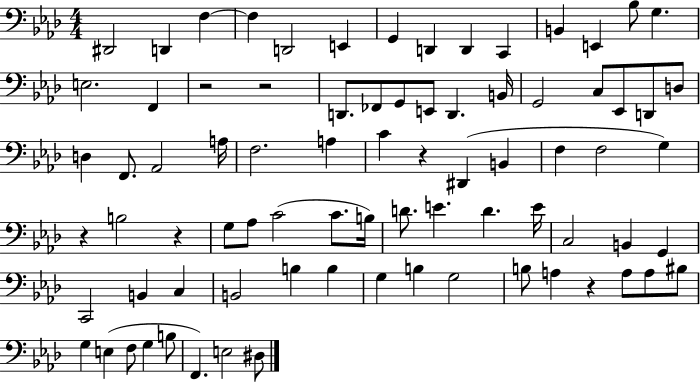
D#2/h D2/q F3/q F3/q D2/h E2/q G2/q D2/q D2/q C2/q B2/q E2/q Bb3/e G3/q. E3/h. F2/q R/h R/h D2/e. Fb2/e G2/e E2/e D2/q. B2/s G2/h C3/e Eb2/e D2/e D3/e D3/q F2/e. Ab2/h A3/s F3/h. A3/q C4/q R/q D#2/q B2/q F3/q F3/h G3/q R/q B3/h R/q G3/e Ab3/e C4/h C4/e. B3/s D4/e. E4/q. D4/q. E4/s C3/h B2/q G2/q C2/h B2/q C3/q B2/h B3/q B3/q G3/q B3/q G3/h B3/e A3/q R/q A3/e A3/e B#3/e G3/q E3/q F3/e G3/q B3/e F2/q. E3/h D#3/e